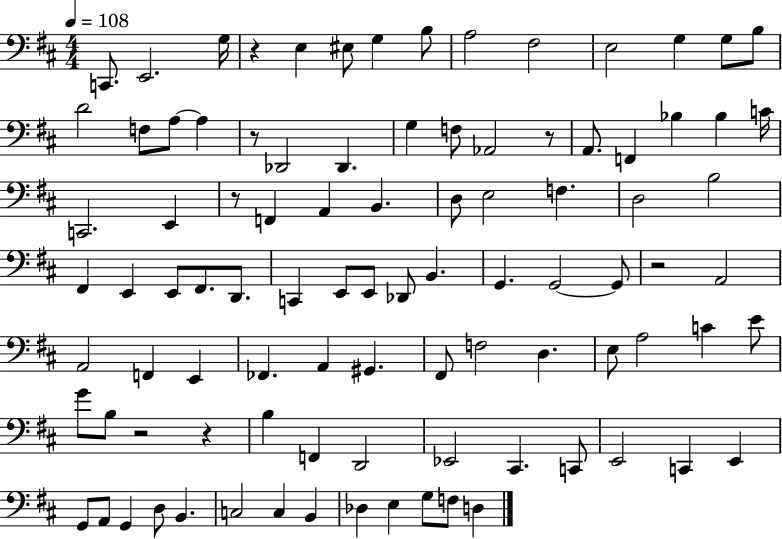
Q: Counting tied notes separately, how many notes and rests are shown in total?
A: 95